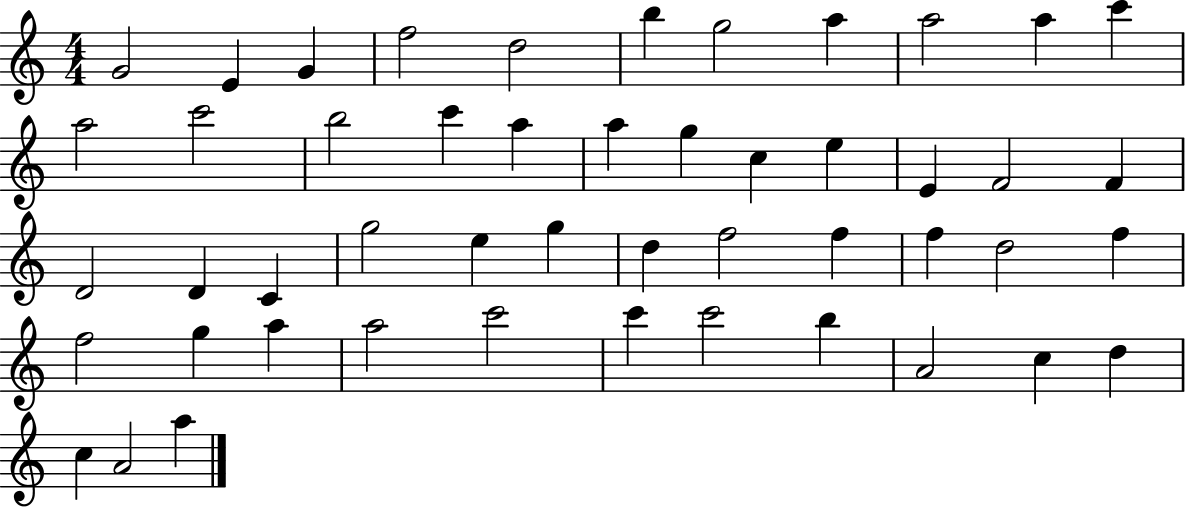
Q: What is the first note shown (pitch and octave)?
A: G4